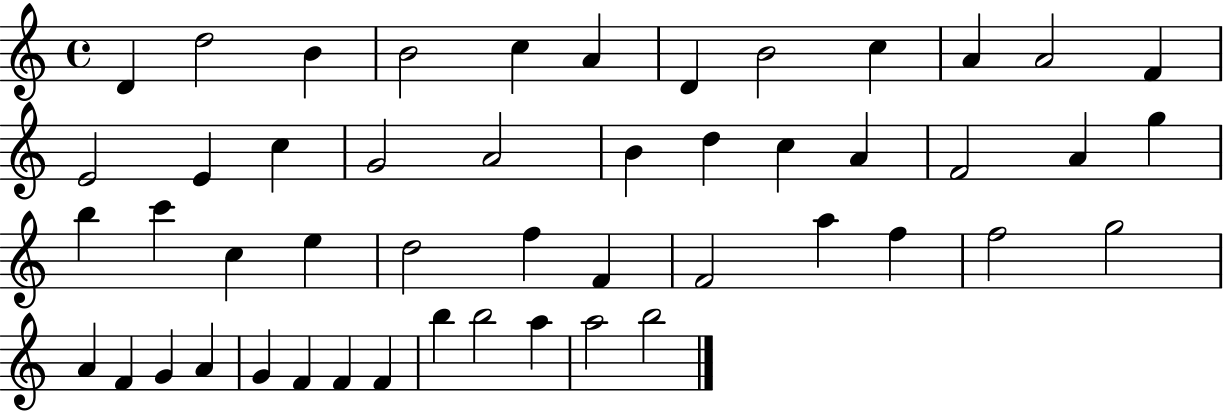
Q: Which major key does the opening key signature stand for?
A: C major